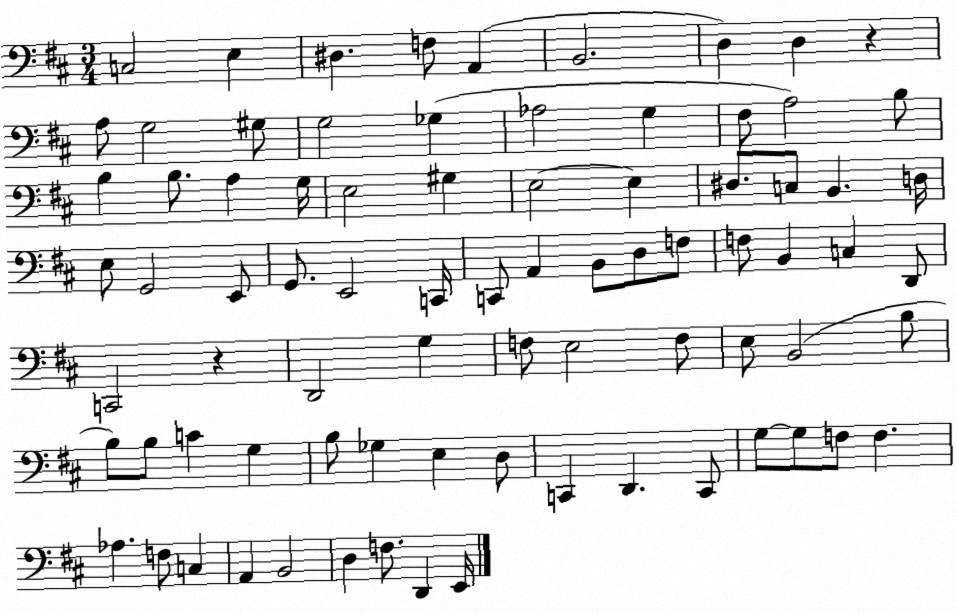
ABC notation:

X:1
T:
M:3/4
L:1/8
K:D clef=bass
=C,4 E,2 | ^D,3 =F, (A,,2 | B,,6 | D,2) D,2 z2 |
A, G,4 ^G, | G,4 (_G,2 | _A,4 G,2 | F, A,4) B, |
B,2 B,3/2 A,2 G,/2 | E,4 ^G,2 | E,4- E,2 | ^D,3/2 =C, B,,3 =D,/2 |
E, G,,4 E,, | G,,3/2 E,,4 =C,,/2 | =C,, A,,2 B,, D, =F, | =F, B,,2 =C,2 D,, |
=C,,4 z2 | D,,4 G,2 | =F, E,4 =F, | E, (B,,4 B, |
B,) B, =C2 G,2 | B, _G,2 E,2 D, | =C,,2 D,,3 =C,, | G,- G, =F, =F,3 |
_A,3 =F, =C,2 | A,,2 B,,4 | D,2 =F,3/2 D,,2 E,,/2 |]